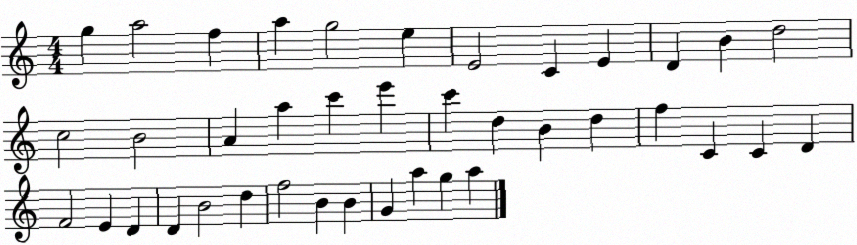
X:1
T:
M:4/4
L:1/8
K:C
g2 a4 f2 | a2 g4 e2 | E4 C2 E2 | D2 B2 d4 |
c4 B4 | A2 a2 c'2 e'2 | c'2 d2 B2 d2 | f2 C2 C2 D2 |
F4 E2 D2 | D2 B4 d2 | f4 B2 B2 | G2 a2 g2 a2 |]